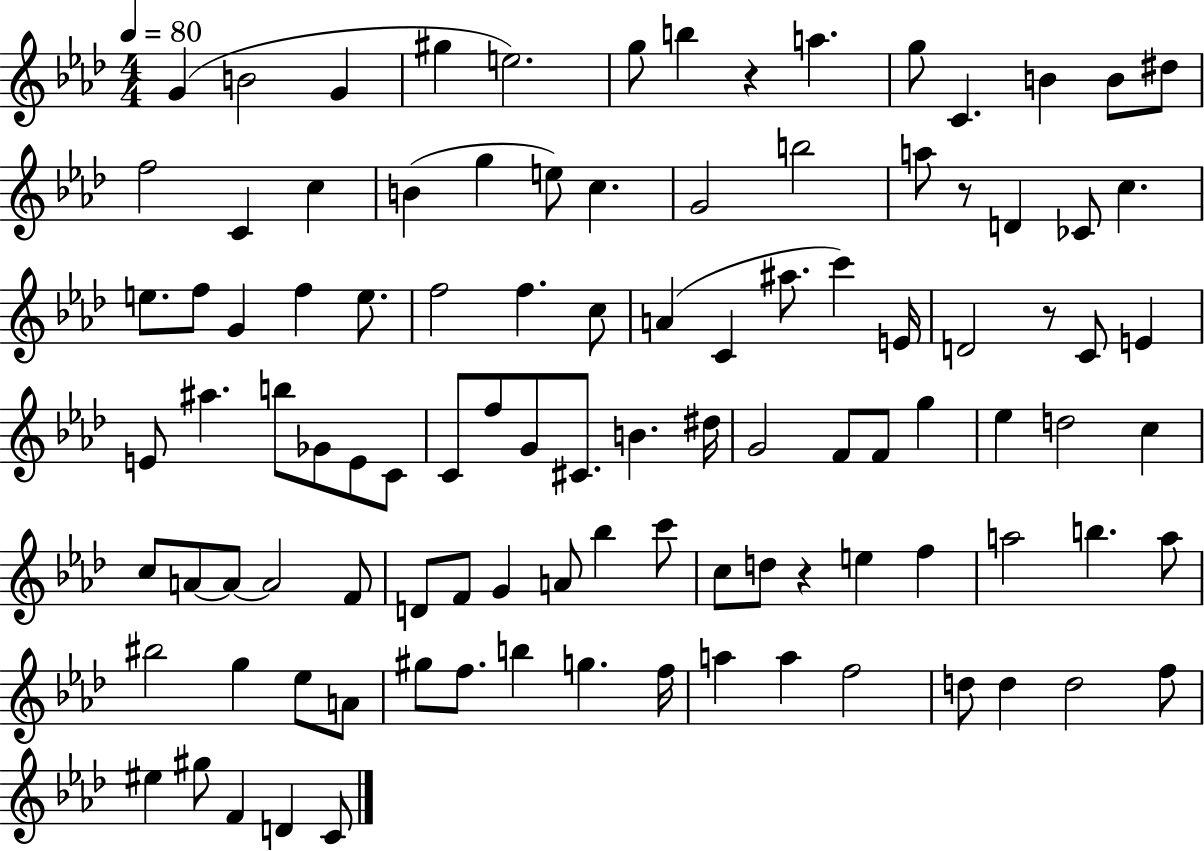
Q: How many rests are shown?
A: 4